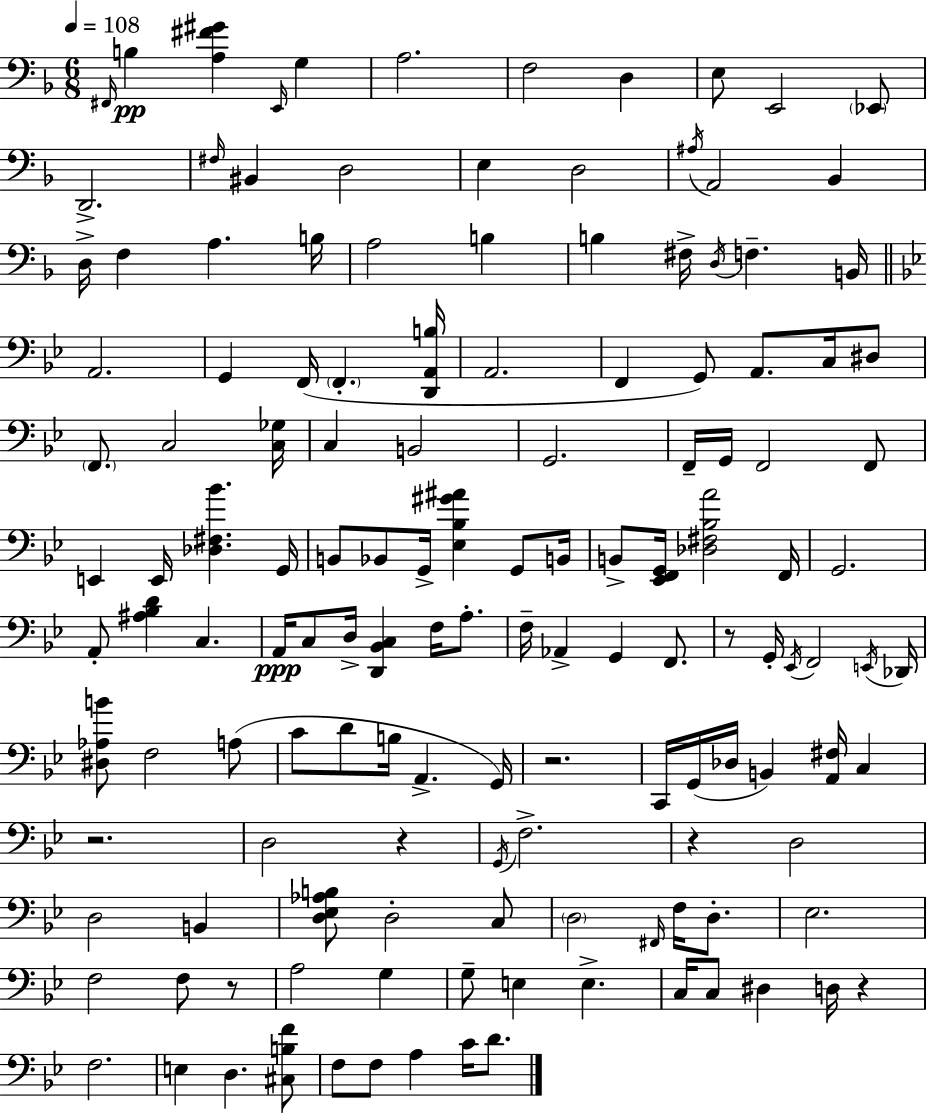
{F#2/s} B3/q [A3,F#4,G#4]/q {E2/s} G3/q A3/h. F3/h D3/q E3/e E2/h Eb2/e D2/h. {F#3/s} B#2/q D3/h E3/q D3/h {A#3/s} A2/h Bb2/q D3/s F3/q A3/q. B3/s A3/h B3/q B3/q F#3/s {D3/s} F3/q. B2/s A2/h. G2/q F2/s F2/q. [D2,A2,B3]/s A2/h. F2/q G2/e A2/e. C3/s D#3/e F2/e. C3/h [C3,Gb3]/s C3/q B2/h G2/h. F2/s G2/s F2/h F2/e E2/q E2/s [Db3,F#3,Bb4]/q. G2/s B2/e Bb2/e G2/s [Eb3,Bb3,G#4,A#4]/q G2/e B2/s B2/e [Eb2,F2,G2]/s [Db3,F#3,Bb3,A4]/h F2/s G2/h. A2/e [A#3,Bb3,D4]/q C3/q. A2/s C3/e D3/s [D2,Bb2,C3]/q F3/s A3/e. F3/s Ab2/q G2/q F2/e. R/e G2/s {Eb2/s} F2/h {E2/s} Db2/s [D#3,Ab3,B4]/e F3/h A3/e C4/e D4/e B3/s A2/q. G2/s R/h. C2/s G2/s Db3/s B2/q [A2,F#3]/s C3/q R/h. D3/h R/q {G2/s} F3/h. R/q D3/h D3/h B2/q [D3,Eb3,Ab3,B3]/e D3/h C3/e D3/h {F#2/s} F3/s D3/e. Eb3/h. F3/h F3/e R/e A3/h G3/q G3/e E3/q E3/q. C3/s C3/e D#3/q D3/s R/q F3/h. E3/q D3/q. [C#3,B3,F4]/e F3/e F3/e A3/q C4/s D4/e.